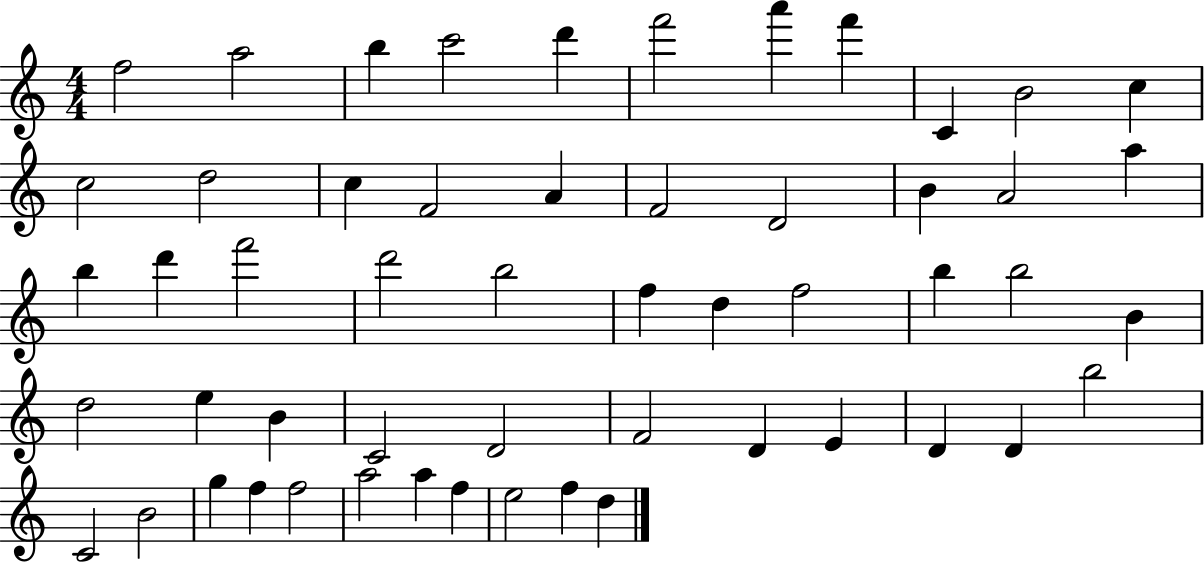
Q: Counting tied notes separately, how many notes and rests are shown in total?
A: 54